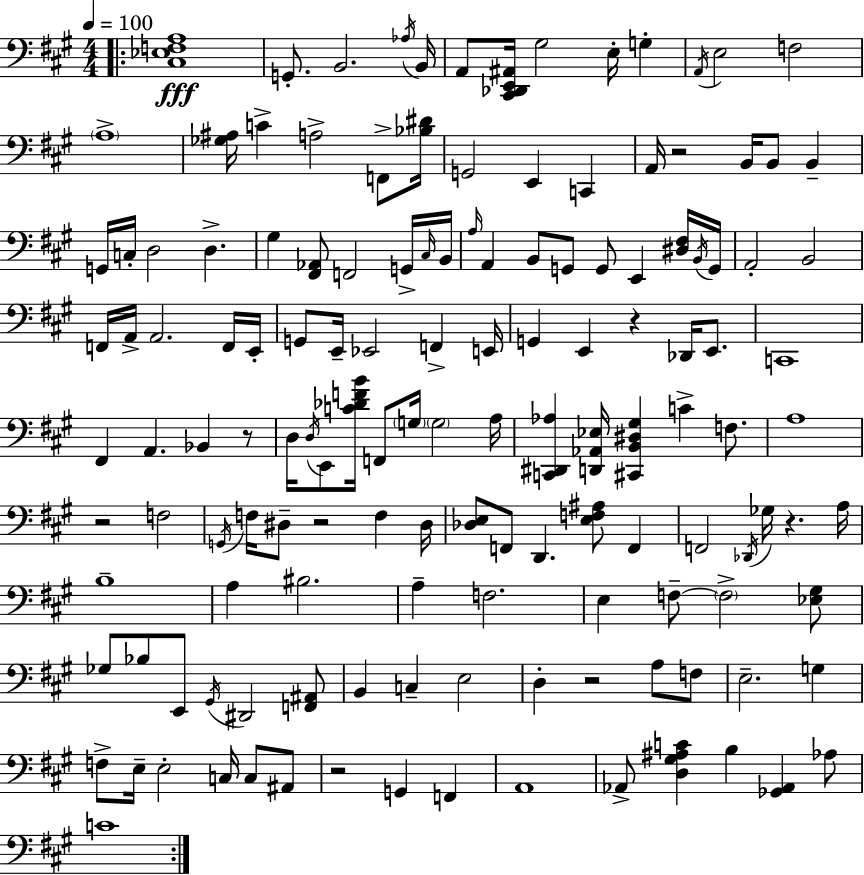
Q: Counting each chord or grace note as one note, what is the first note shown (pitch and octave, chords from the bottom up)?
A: [C#3,Eb3,F3,A3]